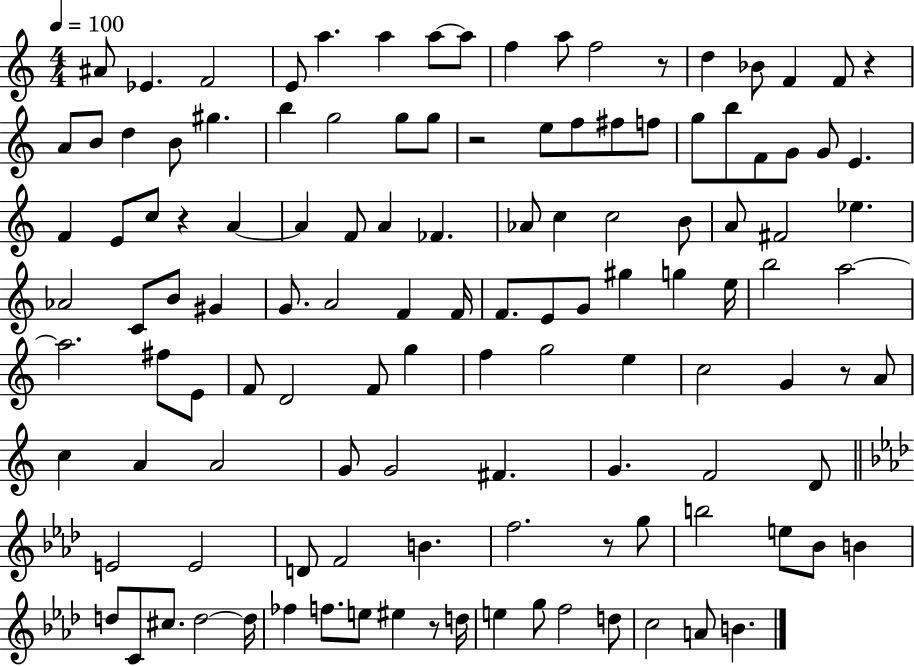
{
  \clef treble
  \numericTimeSignature
  \time 4/4
  \key c \major
  \tempo 4 = 100
  ais'8 ees'4. f'2 | e'8 a''4. a''4 a''8~ a''8 | f''4 a''8 f''2 r8 | d''4 bes'8 f'4 f'8 r4 | \break a'8 b'8 d''4 b'8 gis''4. | b''4 g''2 g''8 g''8 | r2 e''8 f''8 fis''8 f''8 | g''8 b''8 f'8 g'8 g'8 e'4. | \break f'4 e'8 c''8 r4 a'4~ | a'4 f'8 a'4 fes'4. | aes'8 c''4 c''2 b'8 | a'8 fis'2 ees''4. | \break aes'2 c'8 b'8 gis'4 | g'8. a'2 f'4 f'16 | f'8. e'8 g'8 gis''4 g''4 e''16 | b''2 a''2~ | \break a''2. fis''8 e'8 | f'8 d'2 f'8 g''4 | f''4 g''2 e''4 | c''2 g'4 r8 a'8 | \break c''4 a'4 a'2 | g'8 g'2 fis'4. | g'4. f'2 d'8 | \bar "||" \break \key aes \major e'2 e'2 | d'8 f'2 b'4. | f''2. r8 g''8 | b''2 e''8 bes'8 b'4 | \break d''8 c'8 cis''8. d''2~ d''16 | fes''4 f''8. e''8 eis''4 r8 d''16 | e''4 g''8 f''2 d''8 | c''2 a'8 b'4. | \break \bar "|."
}